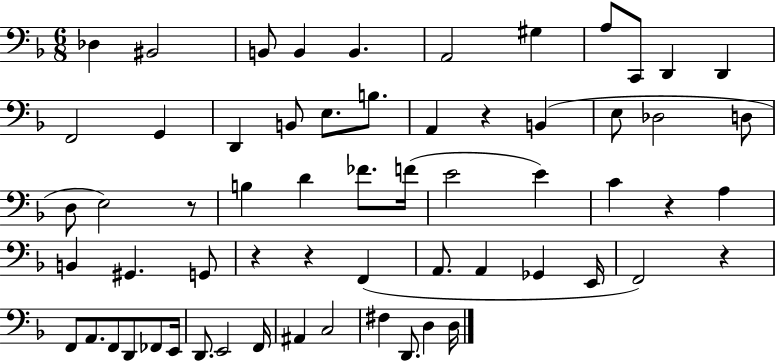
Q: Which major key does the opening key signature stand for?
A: F major